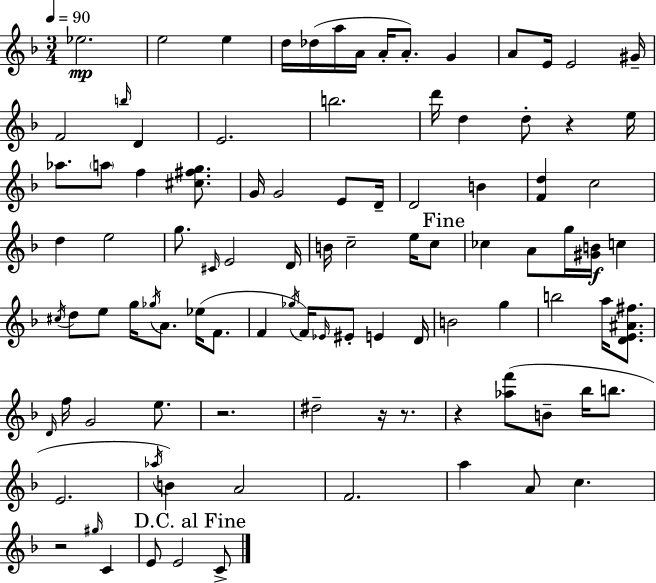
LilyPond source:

{
  \clef treble
  \numericTimeSignature
  \time 3/4
  \key d \minor
  \tempo 4 = 90
  ees''2.\mp | e''2 e''4 | d''16 des''16( a''16 a'16 a'16-. a'8.-.) g'4 | a'8 e'16 e'2 gis'16-- | \break f'2 \grace { b''16 } d'4 | e'2. | b''2. | d'''16 d''4 d''8-. r4 e''16 | \break aes''8. \parenthesize a''8 f''4 <cis'' fis'' g''>8. | g'16 g'2 e'8 d'16-- | d'2 b'4 | <f' d''>4 c''2 | \break d''4 e''2 | g''8. \grace { cis'16 } e'2 d'16 | b'16 c''2-- e''16 c''8 | \once \override Score.RehearsalMark.break-visibility = #begin-of-line-invisible \once \override Score.RehearsalMark.self-alignment-X = #RIGHT \mark "Fine" ces''4 a'8 g''16 <gis' b'>16\f c''4 | \break \acciaccatura { cis''16 } d''8 e''8 g''16 \acciaccatura { ges''16 } a'8. ees''16( f'8. | f'4 \acciaccatura { ges''16 }) f'16 \grace { ees'16 } eis'8-. e'4 d'16 | b'2 g''4 | b''2 a''16 <d' e' ais' fis''>8. | \break \grace { d'16 } f''16 g'2 e''8. | r2. | dis''2-- r16 r8. | r4 <aes'' f'''>8( b'8-- bes''16 b''8. | \break e'2. | \acciaccatura { aes''16 }) b'4 a'2 | f'2. | a''4 a'8 c''4. | \break r2 \grace { gis''16 } c'4 | e'8 e'2 c'8-> | \once \override Score.RehearsalMark.break-visibility = #begin-of-line-invisible \once \override Score.RehearsalMark.self-alignment-X = #RIGHT \mark "D.C. al Fine" \bar "|."
}